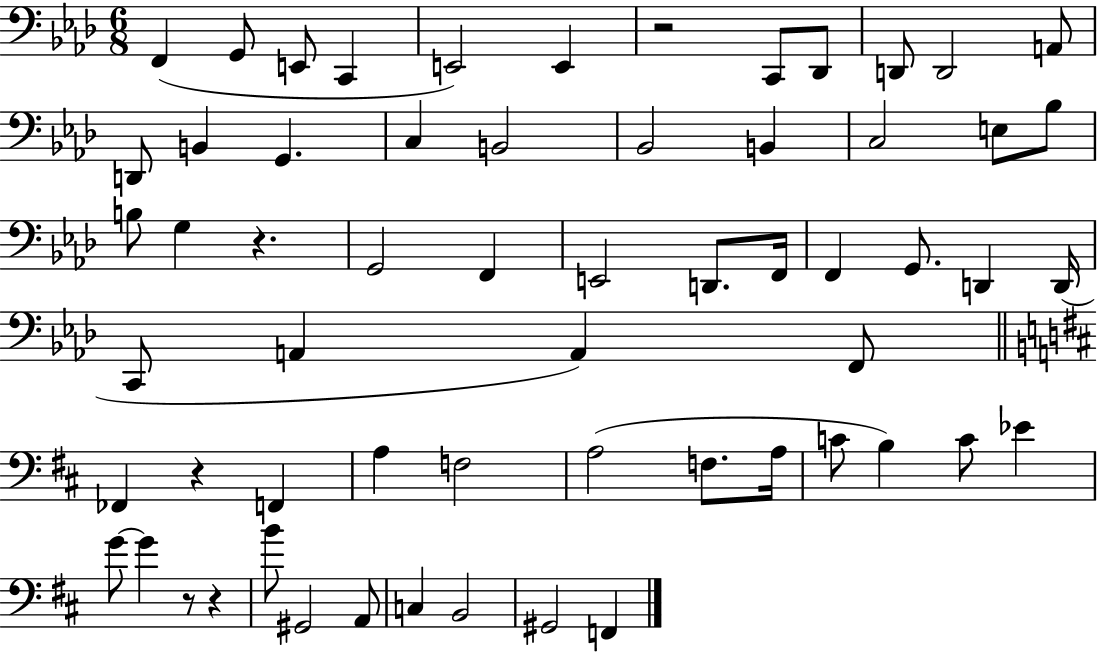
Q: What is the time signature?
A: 6/8